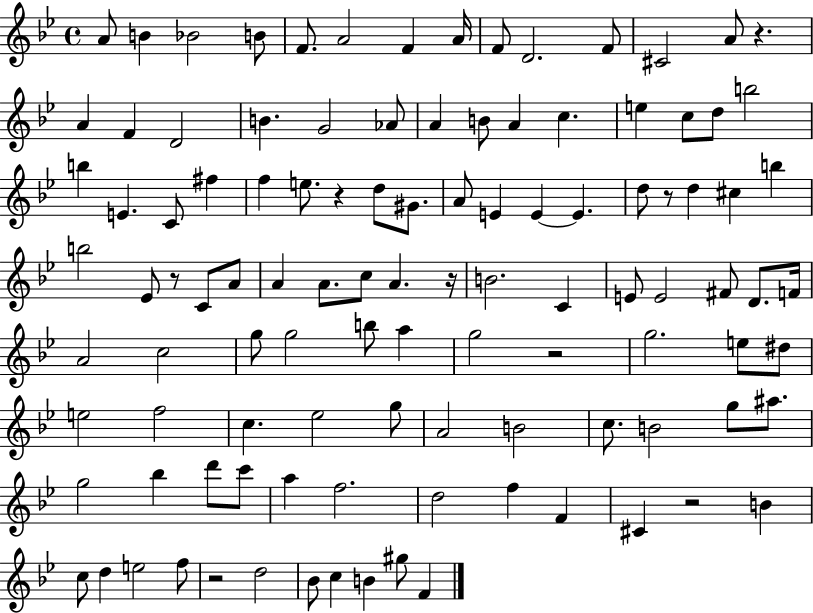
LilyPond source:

{
  \clef treble
  \time 4/4
  \defaultTimeSignature
  \key bes \major
  a'8 b'4 bes'2 b'8 | f'8. a'2 f'4 a'16 | f'8 d'2. f'8 | cis'2 a'8 r4. | \break a'4 f'4 d'2 | b'4. g'2 aes'8 | a'4 b'8 a'4 c''4. | e''4 c''8 d''8 b''2 | \break b''4 e'4. c'8 fis''4 | f''4 e''8. r4 d''8 gis'8. | a'8 e'4 e'4~ e'4. | d''8 r8 d''4 cis''4 b''4 | \break b''2 ees'8 r8 c'8 a'8 | a'4 a'8. c''8 a'4. r16 | b'2. c'4 | e'8 e'2 fis'8 d'8. f'16 | \break a'2 c''2 | g''8 g''2 b''8 a''4 | g''2 r2 | g''2. e''8 dis''8 | \break e''2 f''2 | c''4. ees''2 g''8 | a'2 b'2 | c''8. b'2 g''8 ais''8. | \break g''2 bes''4 d'''8 c'''8 | a''4 f''2. | d''2 f''4 f'4 | cis'4 r2 b'4 | \break c''8 d''4 e''2 f''8 | r2 d''2 | bes'8 c''4 b'4 gis''8 f'4 | \bar "|."
}